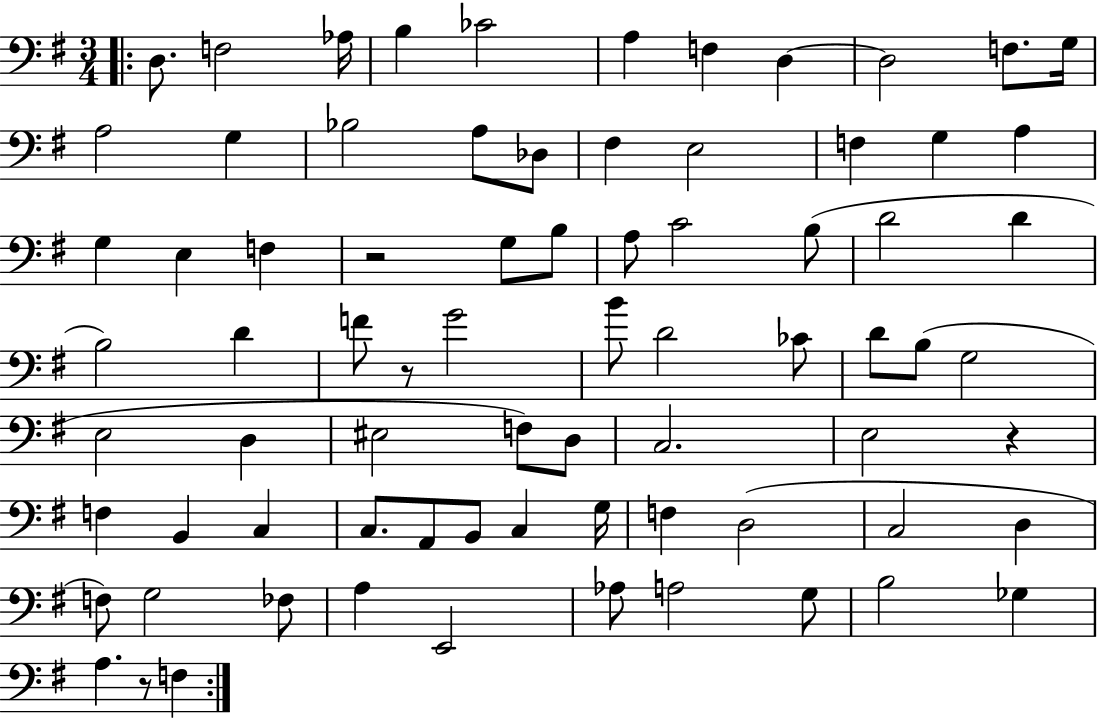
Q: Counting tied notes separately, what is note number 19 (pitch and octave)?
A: F3